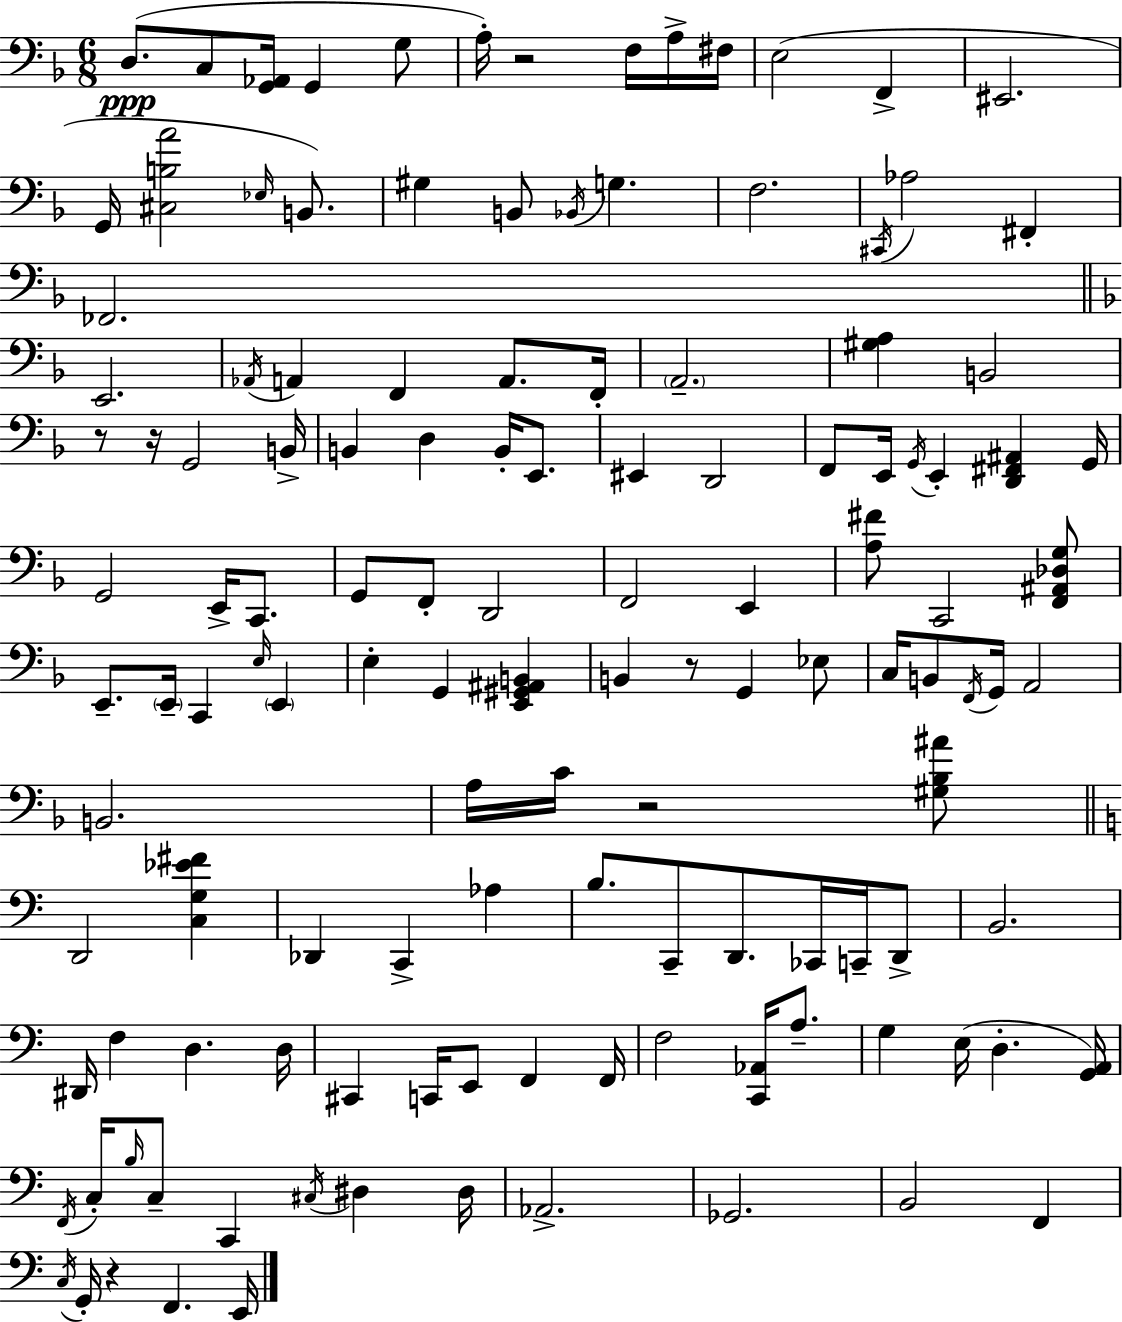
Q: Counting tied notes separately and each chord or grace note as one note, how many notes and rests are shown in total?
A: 129